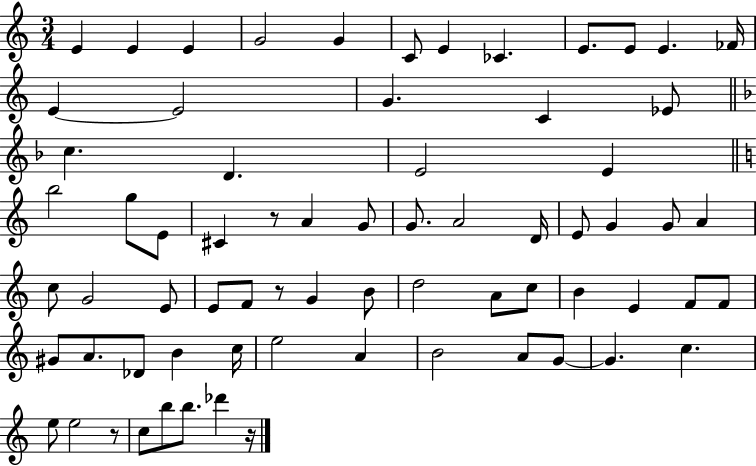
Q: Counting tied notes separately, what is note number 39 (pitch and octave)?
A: F4